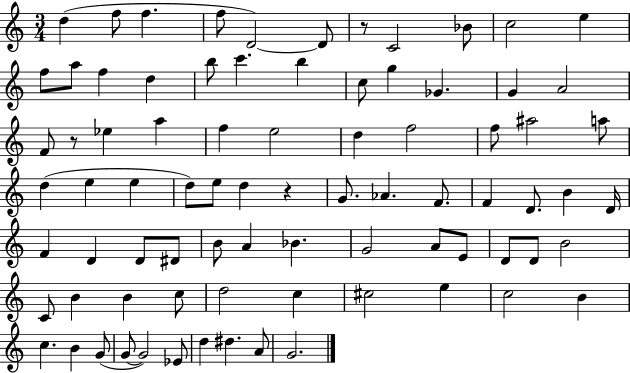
X:1
T:
M:3/4
L:1/8
K:C
(d2 f f3 | f D4-) D | z C4 _B | c4 e2 |
f a f2 d2 | b c'3 b2 | c g2 _G3 | G2 A4 |
F z _e2 a2 | f2 e4 | d2 f4 | f ^a4 =a |
(d2 e2 e2 | d) e d2 z2 | G3/2 _A3 F3/2 | F2 D3/2 B2 D/2 |
F2 D2 D ^D | B A2 _B3 | G4 A E | D D B4 |
C B2 B2 c | d4 c2 | ^c4 e2 | c4 B2 |
c3 B2 (G | G- G4) _E | d2 ^d3 A | G6 |]